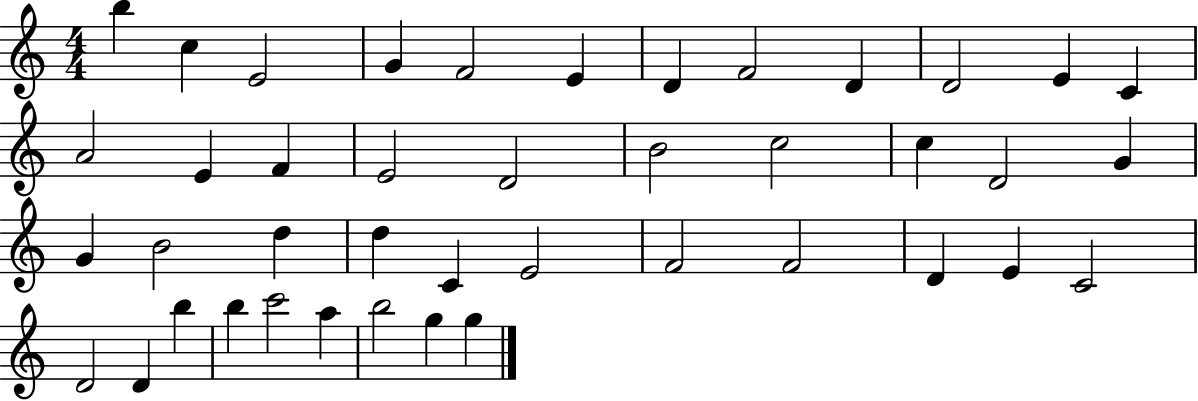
X:1
T:
M:4/4
L:1/8
K:C
b2 c2 E4 | G2 F4 E2 | D2 F4 D2 | D4 E2 C2 |
A4 E2 F2 | E4 D4 | B4 c4 | c2 D4 G2 |
G2 B4 d2 | d2 C2 E4 | F4 F4 | D2 E2 C4 |
D4 D2 b2 | b2 c'4 a2 | b4 g2 g2 |]